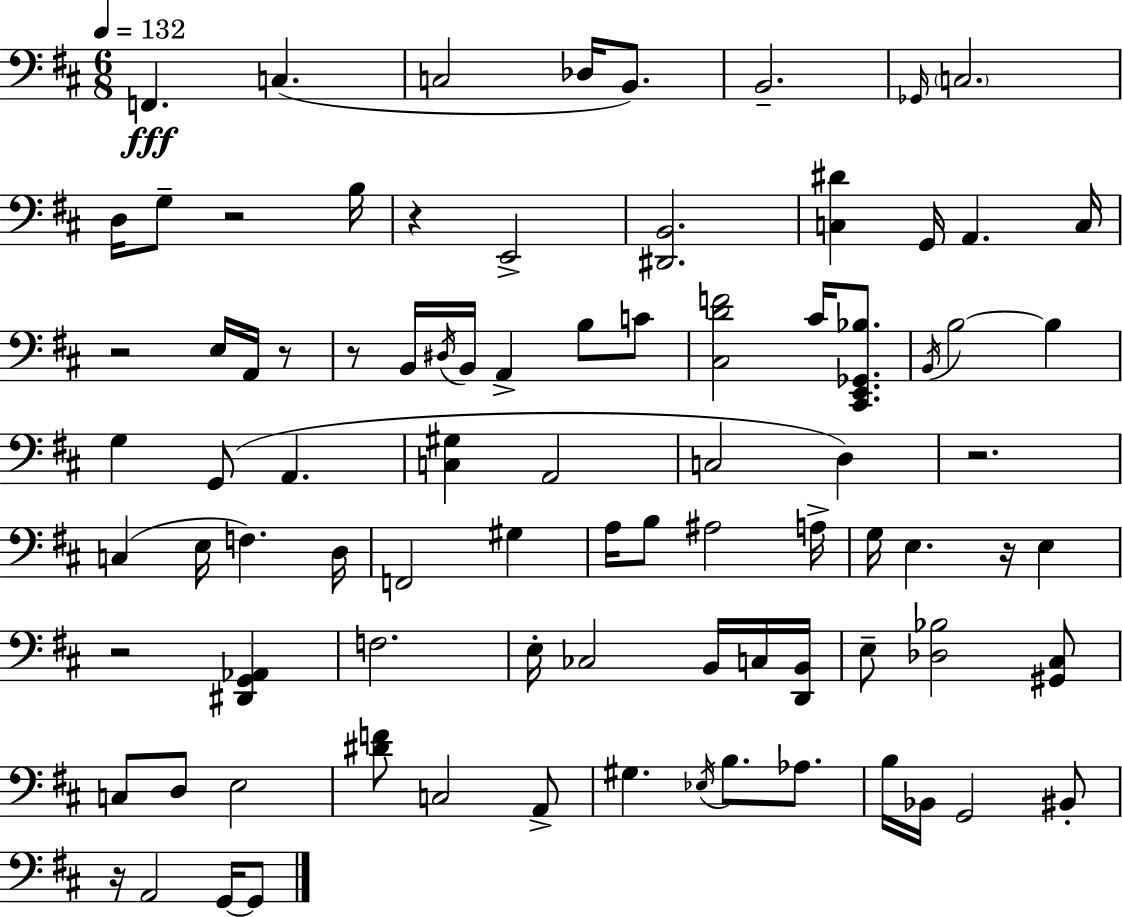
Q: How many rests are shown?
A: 9